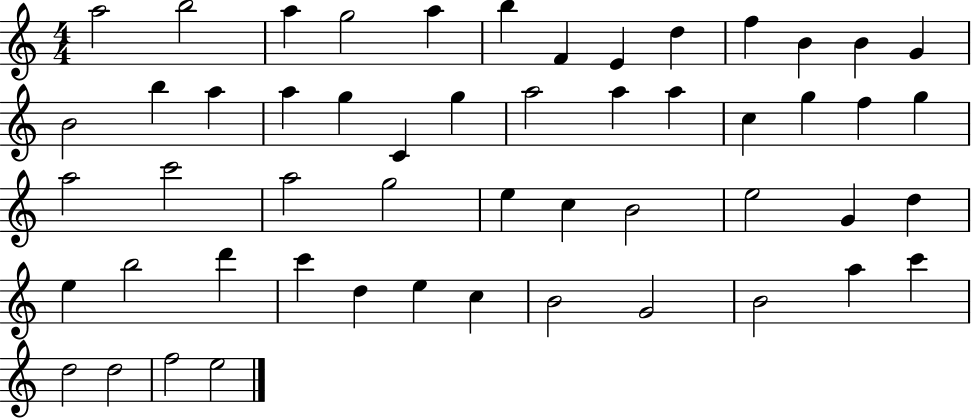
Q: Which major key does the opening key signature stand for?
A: C major